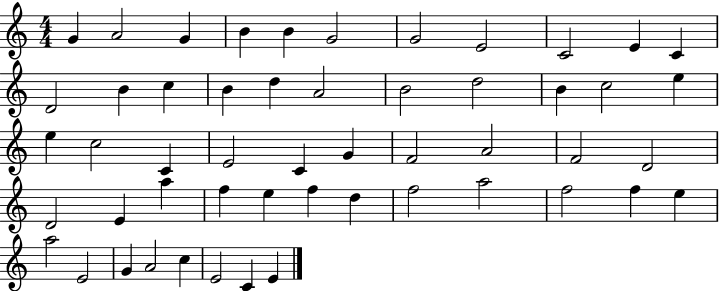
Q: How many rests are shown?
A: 0